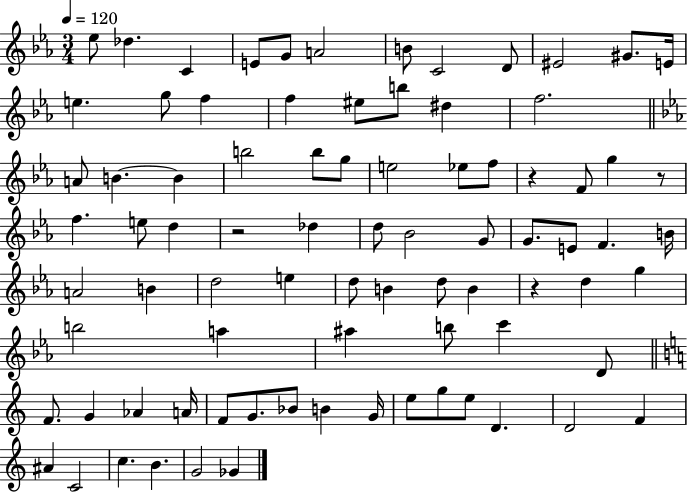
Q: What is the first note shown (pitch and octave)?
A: Eb5